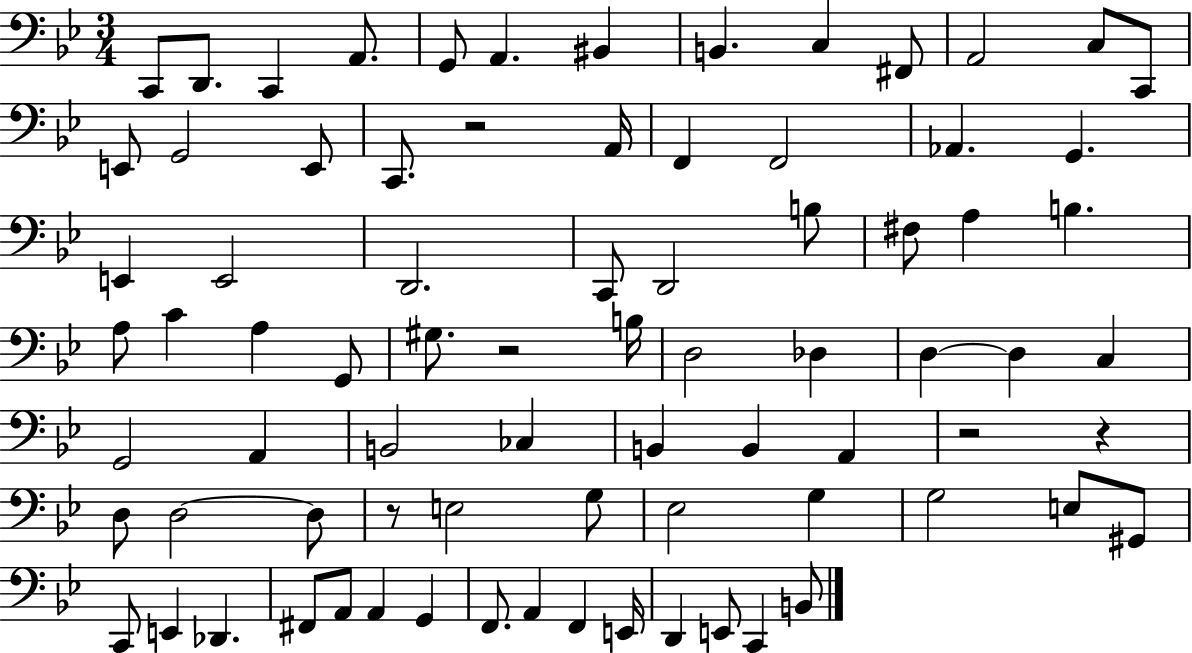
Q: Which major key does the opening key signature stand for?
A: Bb major